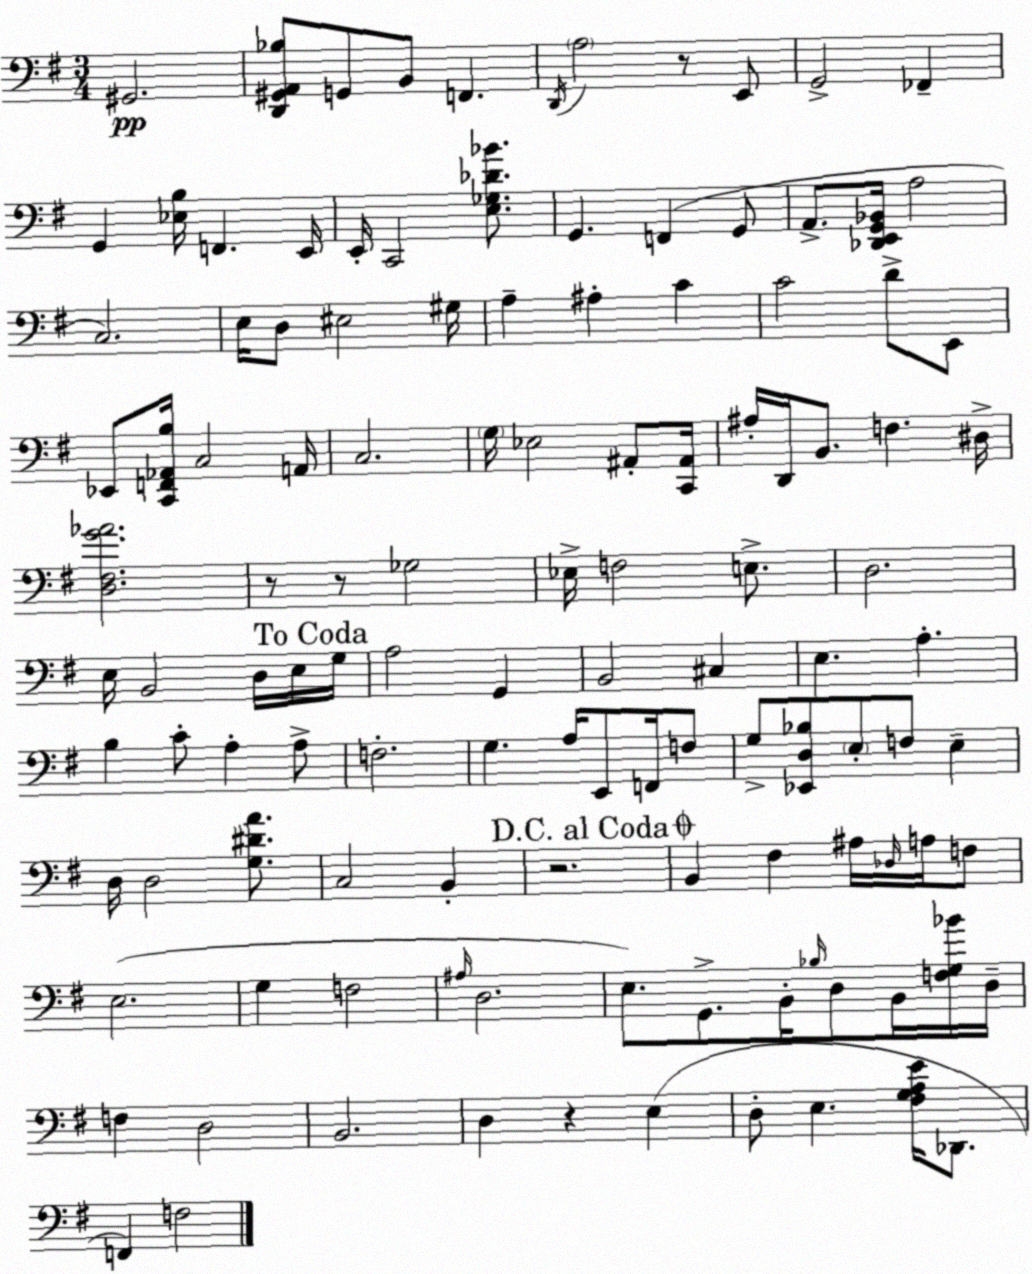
X:1
T:
M:3/4
L:1/8
K:Em clef=bass
!pp!^G,,6 | [D,,^G,,A,,_B,] =G,, =B,, =F,,3 | {/D,,/2} A,4 z E,, | !accent!G,,4 !tenuto!_F,,2 |
G,,2 [_E,B,]/2 =F,,3 =E,,/2 | .E,,/2 C,,4 [E,_G,_D_B]3/2 | G,,3 (=F,,2 G,, | !accent!A,,3/2 [_D,,E,,G,,_B,,]/2 A,4 |
C,6) | E,/2 D, ^E,4 ^G,/2 | !tenuto!A,2 .^A,2 C2 | C4 !accent!D E,, |
_E,, [C,,=F,,_A,,B,]/2 C,4 =A,,/2 | C,6 | G,/2 _E,4 .^A,, [C,,^A,,]/2 | .^A,/2 D,,/2 B,,3/2 =F,3 !accent!^D,/2 |
[D,F,G_A]6 | z z _G,4 | !accent!_E,/2 =F,4 !accent!=E,3/2 | D,6 |
E,/2 B,,4 D,/2 E,/2 G,/2 "^To Coda"| A,4 G,,2 | B,,4 ^C,2 | E,3 .A,3 |
B,2 .C .A,2 !accent!A, | .=F,6 | G,3 A,/2 E,, =F,,/2 =F, | !accent!G, [_E,,D,_B,] .=E, =F, !tenuto!=E,2 |
D,/2 D,4 [G,^DA]3/2 | C,4 .B,,2 | z6 "^D.C. al Coda"| !coda!B,,2 F,2 ^A,/2 {_D,/2} =A,/2 =F, |
(E,6 | G,2 =F,4 | {^A,/2} D,6 | E,3/2) !accent!G,,3/2 .B,,/2 {_B,/2} D, =B,,/2 [=F,G,_B]/2 !tenuto!D,/2 |
=F,2 D,4 | B,,6 | D,2 z2 (E,2 | .D, E,3 [F,G,A,E]/2 _D,,3/2 |
=F,,2) =F,4 |]